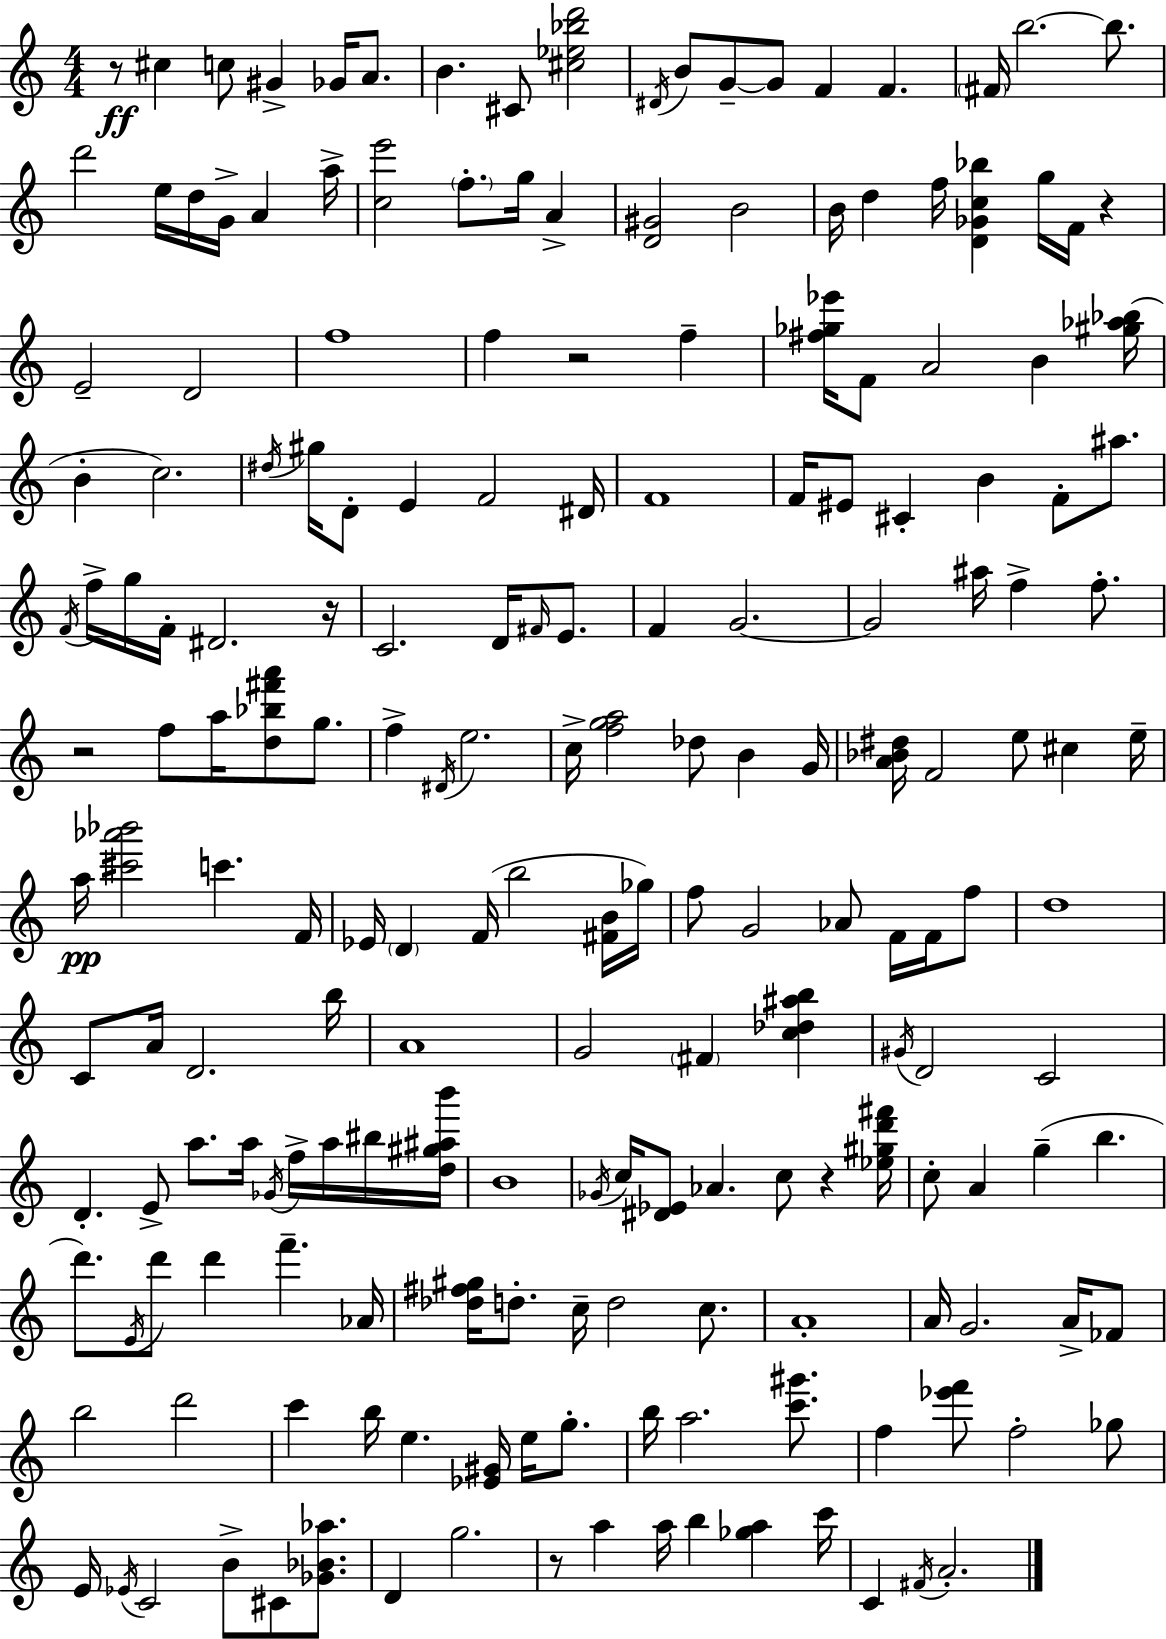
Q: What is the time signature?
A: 4/4